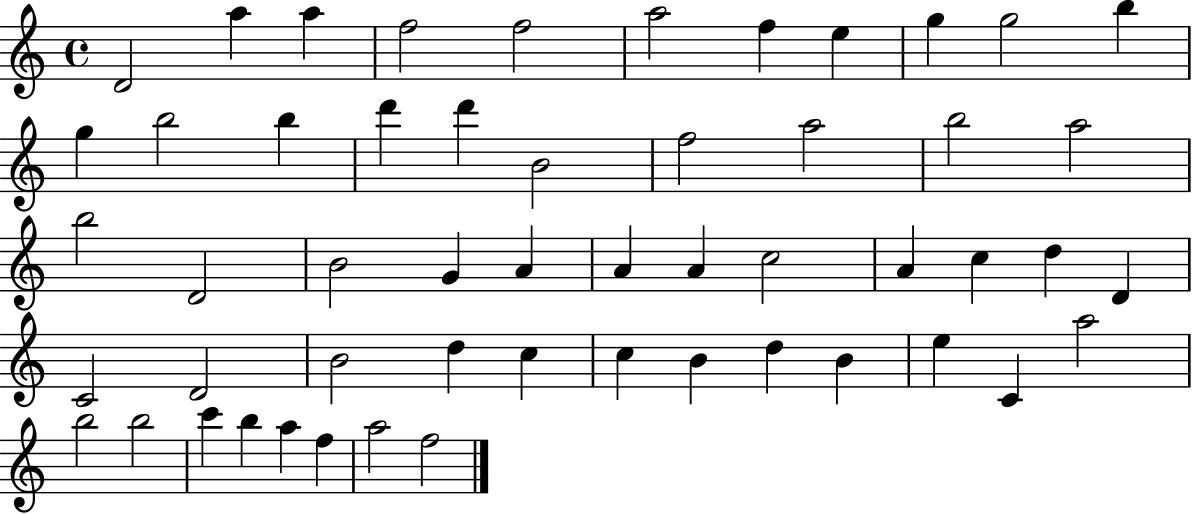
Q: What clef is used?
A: treble